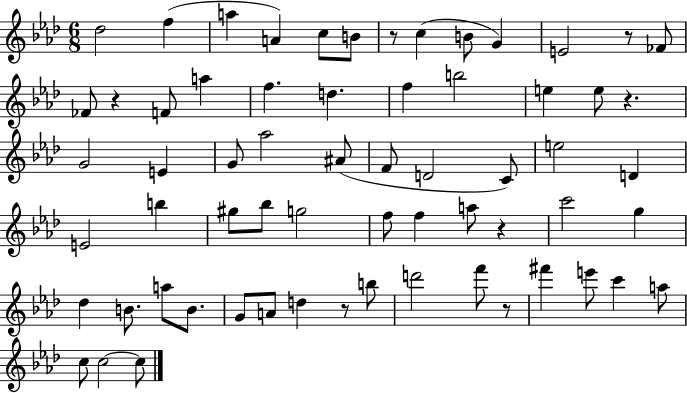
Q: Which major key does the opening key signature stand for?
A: Ab major